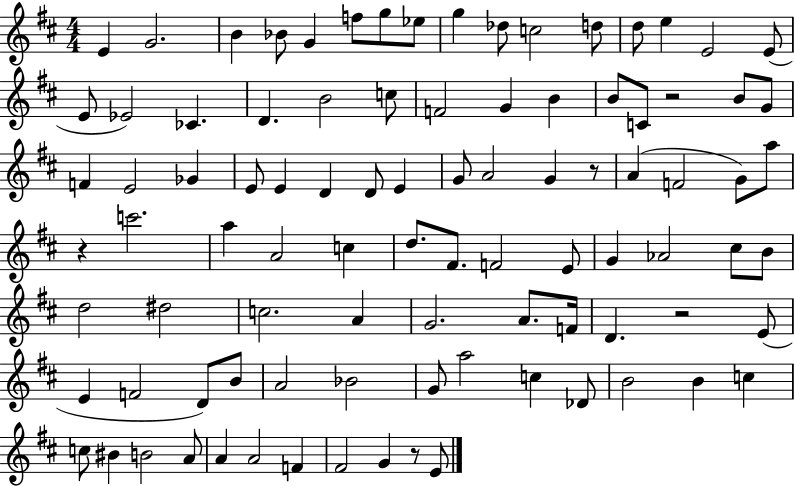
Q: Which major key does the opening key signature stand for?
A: D major